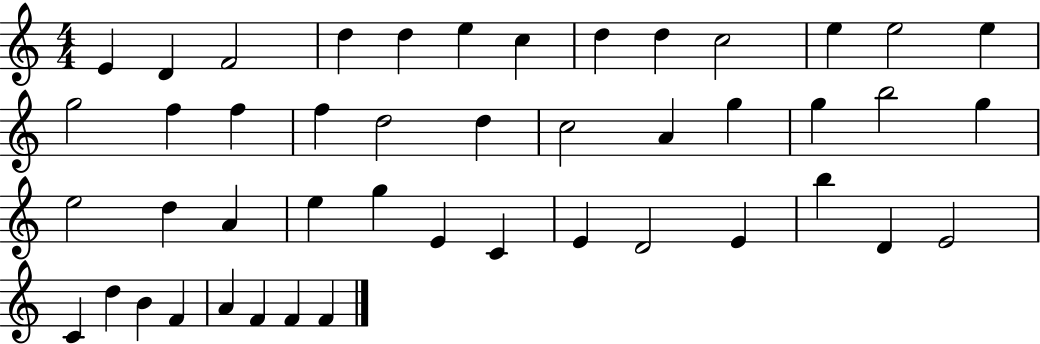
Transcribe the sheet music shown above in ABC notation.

X:1
T:
M:4/4
L:1/8
K:C
E2 D2 F4 | d2 d2 e2 c2 | d2 d2 c4 | e2 e4 e2 |
g4 f2 f2 | f2 d4 d2 | c4 A2 g2 | g2 b4 g2 |
e4 d2 A2 | e2 g2 E2 C2 | E2 D4 E2 | b2 D2 E4 |
C2 d2 B2 F2 | A2 F2 F2 F2 |]